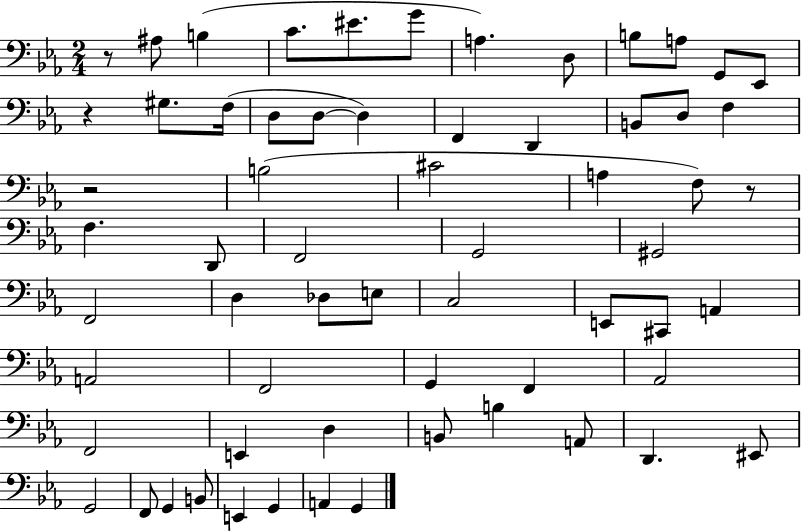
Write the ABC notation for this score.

X:1
T:
M:2/4
L:1/8
K:Eb clef=bass
z ^A, (=B,2 | C3/2 ^E3/2 G | =A,3) D, | =B, =A, G,, E,, |
z2 ^G,3/2 (F,/2 | D, D,- D,2) | F,,2 D,,2 | =B,, D, F,2 |
z4 | (=B,4 | ^C4 | =A,2 F,) z |
F,3 D,, | F,,4 | G,,4 | ^G,,4 |
F,,4 | D,2 _D, =E, | C,4 | =E,, ^C,, =A,,2 |
=A,,4 | F,,4 | G,,2 F,,2 | A,,4 |
F,,4 | =E,,2 D,2 | =B,, =B,2 =A,, | D,,3 ^E,, |
G,,4 | F,, G,,2 =B,, | =E,,2 G,,2 | =A,,2 G,,2 |]